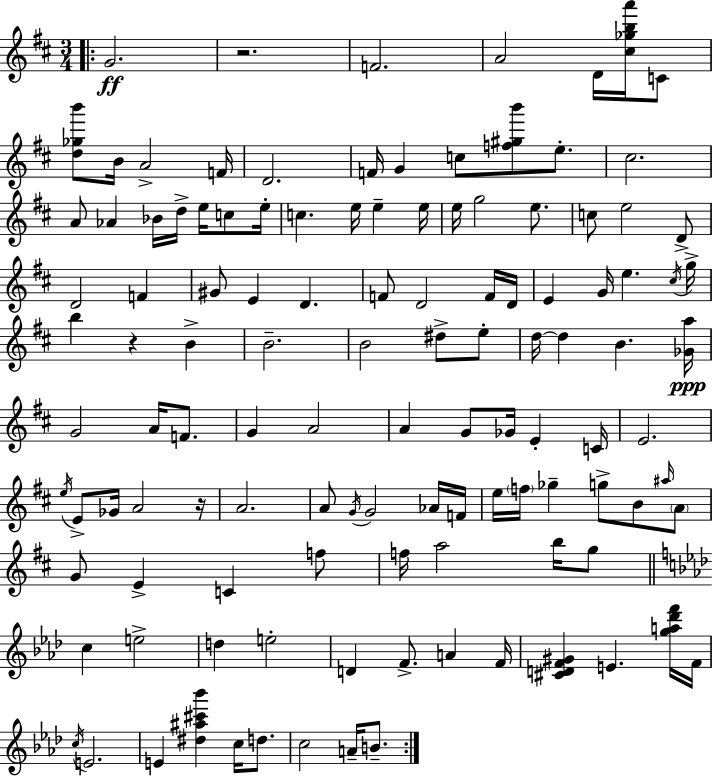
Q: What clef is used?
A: treble